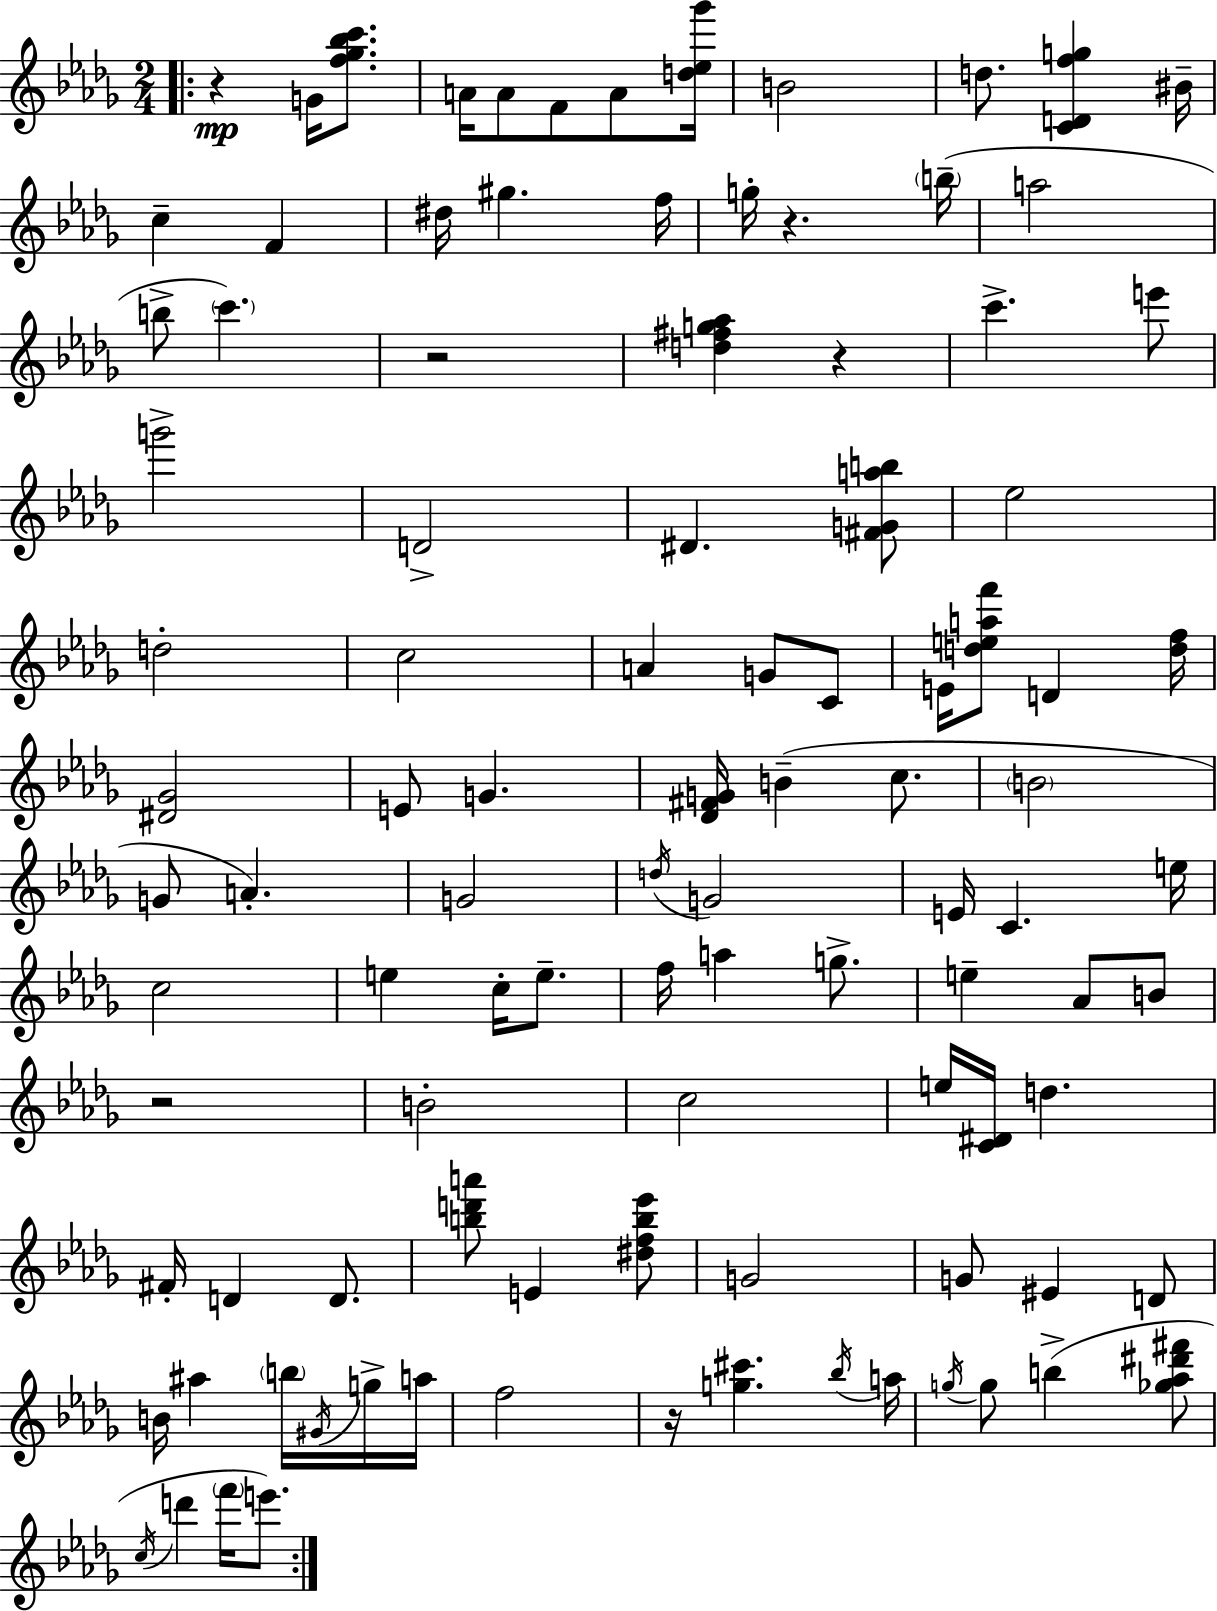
R/q G4/s [F5,Gb5,Bb5,C6]/e. A4/s A4/e F4/e A4/e [D5,Eb5,Gb6]/s B4/h D5/e. [C4,D4,F5,G5]/q B#4/s C5/q F4/q D#5/s G#5/q. F5/s G5/s R/q. B5/s A5/h B5/e C6/q. R/h [D5,F#5,G5,Ab5]/q R/q C6/q. E6/e G6/h D4/h D#4/q. [F#4,G4,A5,B5]/e Eb5/h D5/h C5/h A4/q G4/e C4/e E4/s [D5,E5,A5,F6]/e D4/q [D5,F5]/s [D#4,Gb4]/h E4/e G4/q. [Db4,F#4,G4]/s B4/q C5/e. B4/h G4/e A4/q. G4/h {D5/s} G4/h E4/s C4/q. E5/s C5/h E5/q C5/s E5/e. F5/s A5/q G5/e. E5/q Ab4/e B4/e R/h B4/h C5/h E5/s [C4,D#4]/s D5/q. F#4/s D4/q D4/e. [B5,D6,A6]/e E4/q [D#5,F5,B5,Eb6]/e G4/h G4/e E#4/q D4/e B4/s A#5/q B5/s {G#4/s} G5/s A5/s F5/h R/s [G5,C#6]/q. {Bb5/s} A5/s {G5/s} G5/e B5/q [Gb5,Ab5,D#6,F#6]/e {C5/s} D6/q F6/s E6/e.